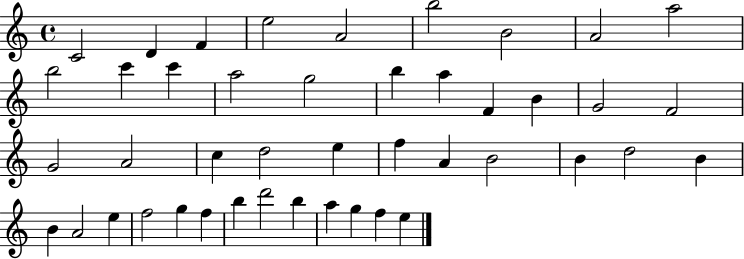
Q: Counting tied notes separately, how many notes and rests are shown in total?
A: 44